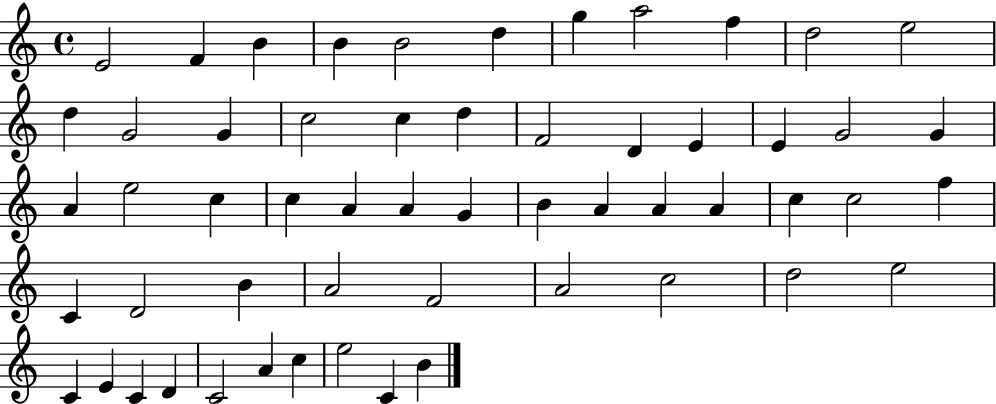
E4/h F4/q B4/q B4/q B4/h D5/q G5/q A5/h F5/q D5/h E5/h D5/q G4/h G4/q C5/h C5/q D5/q F4/h D4/q E4/q E4/q G4/h G4/q A4/q E5/h C5/q C5/q A4/q A4/q G4/q B4/q A4/q A4/q A4/q C5/q C5/h F5/q C4/q D4/h B4/q A4/h F4/h A4/h C5/h D5/h E5/h C4/q E4/q C4/q D4/q C4/h A4/q C5/q E5/h C4/q B4/q